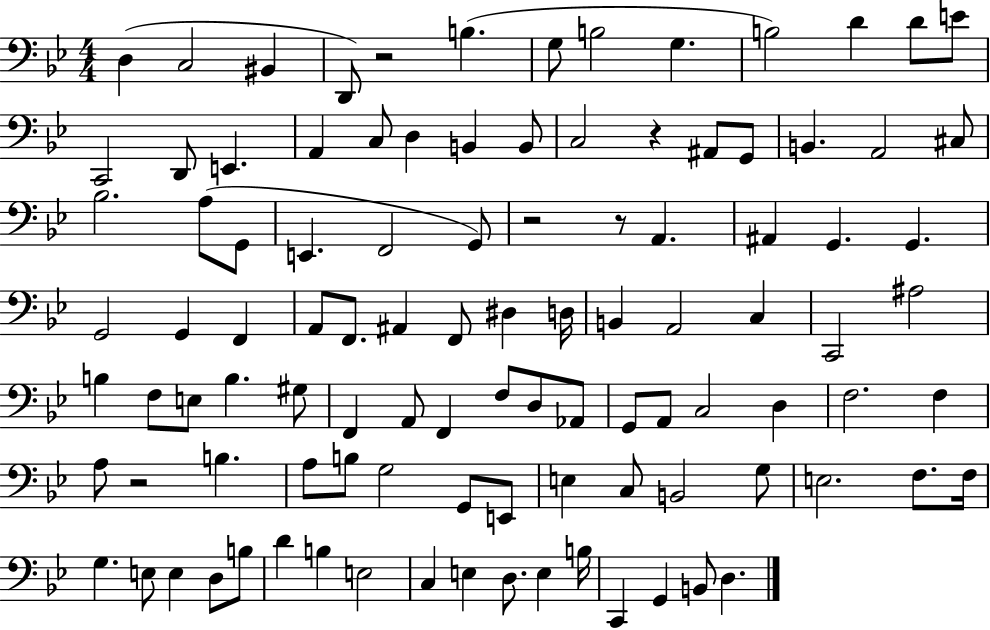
D3/q C3/h B#2/q D2/e R/h B3/q. G3/e B3/h G3/q. B3/h D4/q D4/e E4/e C2/h D2/e E2/q. A2/q C3/e D3/q B2/q B2/e C3/h R/q A#2/e G2/e B2/q. A2/h C#3/e Bb3/h. A3/e G2/e E2/q. F2/h G2/e R/h R/e A2/q. A#2/q G2/q. G2/q. G2/h G2/q F2/q A2/e F2/e. A#2/q F2/e D#3/q D3/s B2/q A2/h C3/q C2/h A#3/h B3/q F3/e E3/e B3/q. G#3/e F2/q A2/e F2/q F3/e D3/e Ab2/e G2/e A2/e C3/h D3/q F3/h. F3/q A3/e R/h B3/q. A3/e B3/e G3/h G2/e E2/e E3/q C3/e B2/h G3/e E3/h. F3/e. F3/s G3/q. E3/e E3/q D3/e B3/e D4/q B3/q E3/h C3/q E3/q D3/e. E3/q B3/s C2/q G2/q B2/e D3/q.